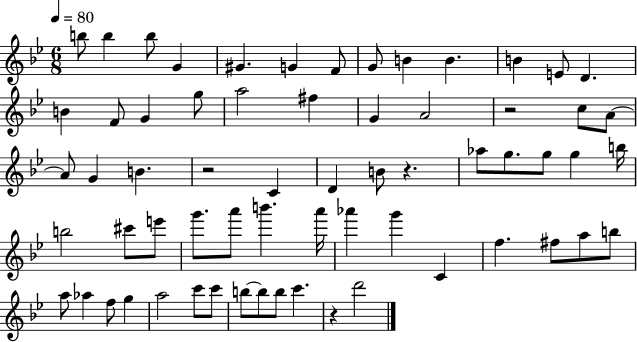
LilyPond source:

{
  \clef treble
  \numericTimeSignature
  \time 6/8
  \key bes \major
  \tempo 4 = 80
  b''8 b''4 b''8 g'4 | gis'4. g'4 f'8 | g'8 b'4 b'4. | b'4 e'8 d'4. | \break b'4 f'8 g'4 g''8 | a''2 fis''4 | g'4 a'2 | r2 c''8 a'8~ | \break a'8 g'4 b'4. | r2 c'4 | d'4 b'8 r4. | aes''8 g''8. g''8 g''4 b''16 | \break b''2 cis'''8 e'''8 | g'''8. a'''8 b'''4. a'''16 | aes'''4 g'''4 c'4 | f''4. fis''8 a''8 b''8 | \break a''8 aes''4 f''8 g''4 | a''2 c'''8 c'''8 | b''8~ b''8 b''8 c'''4. | r4 d'''2 | \break \bar "|."
}